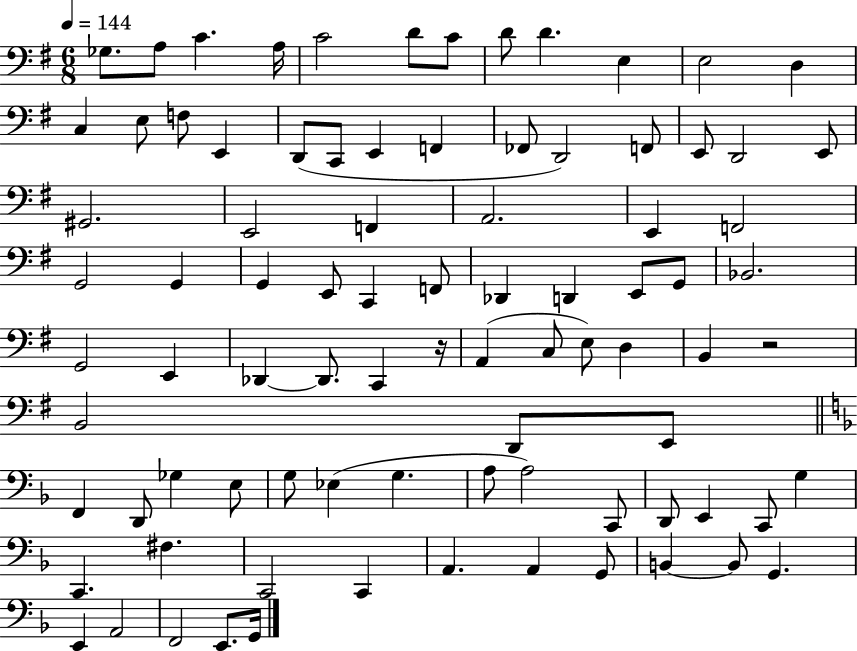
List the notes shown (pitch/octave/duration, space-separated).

Gb3/e. A3/e C4/q. A3/s C4/h D4/e C4/e D4/e D4/q. E3/q E3/h D3/q C3/q E3/e F3/e E2/q D2/e C2/e E2/q F2/q Fb2/e D2/h F2/e E2/e D2/h E2/e G#2/h. E2/h F2/q A2/h. E2/q F2/h G2/h G2/q G2/q E2/e C2/q F2/e Db2/q D2/q E2/e G2/e Bb2/h. G2/h E2/q Db2/q Db2/e. C2/q R/s A2/q C3/e E3/e D3/q B2/q R/h B2/h D2/e E2/e F2/q D2/e Gb3/q E3/e G3/e Eb3/q G3/q. A3/e A3/h C2/e D2/e E2/q C2/e G3/q C2/q. F#3/q. C2/h C2/q A2/q. A2/q G2/e B2/q B2/e G2/q. E2/q A2/h F2/h E2/e. G2/s